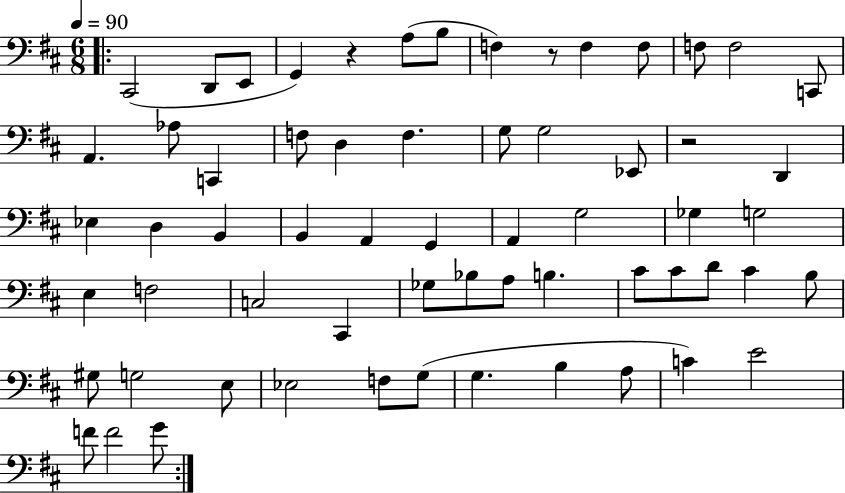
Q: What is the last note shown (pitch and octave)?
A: G4